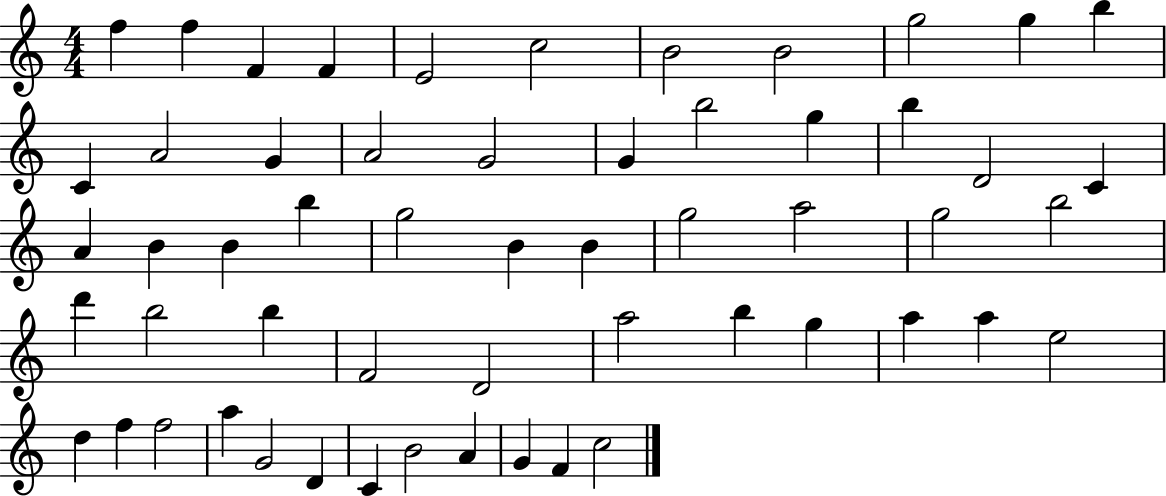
{
  \clef treble
  \numericTimeSignature
  \time 4/4
  \key c \major
  f''4 f''4 f'4 f'4 | e'2 c''2 | b'2 b'2 | g''2 g''4 b''4 | \break c'4 a'2 g'4 | a'2 g'2 | g'4 b''2 g''4 | b''4 d'2 c'4 | \break a'4 b'4 b'4 b''4 | g''2 b'4 b'4 | g''2 a''2 | g''2 b''2 | \break d'''4 b''2 b''4 | f'2 d'2 | a''2 b''4 g''4 | a''4 a''4 e''2 | \break d''4 f''4 f''2 | a''4 g'2 d'4 | c'4 b'2 a'4 | g'4 f'4 c''2 | \break \bar "|."
}